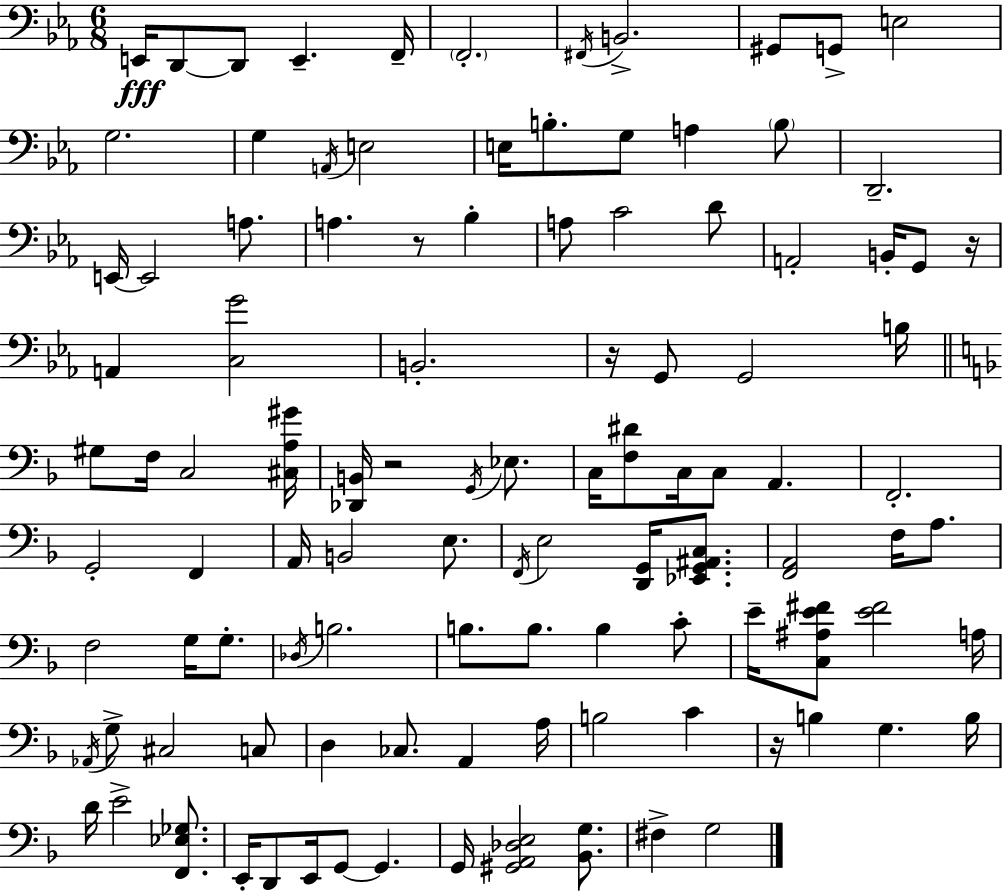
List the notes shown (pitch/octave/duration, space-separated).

E2/s D2/e D2/e E2/q. F2/s F2/h. {F#2/s} B2/h. G#2/e G2/e E3/h G3/h. G3/q {A2/s} E3/h E3/s B3/e. G3/e A3/q B3/e D2/h. E2/s E2/h A3/e. A3/q. R/e Bb3/q A3/e C4/h D4/e A2/h B2/s G2/e R/s A2/q [C3,G4]/h B2/h. R/s G2/e G2/h B3/s G#3/e F3/s C3/h [C#3,A3,G#4]/s [Db2,B2]/s R/h {G2/s} Eb3/e. C3/s [F3,D#4]/e C3/s C3/e A2/q. F2/h. G2/h F2/q A2/s B2/h E3/e. {F2/s} E3/h [D2,G2]/s [Eb2,G2,A#2,C3]/e. [F2,A2]/h F3/s A3/e. F3/h G3/s G3/e. {Db3/s} B3/h. B3/e. B3/e. B3/q C4/e E4/s [C3,A#3,E4,F#4]/e [E4,F#4]/h A3/s {Ab2/s} G3/e C#3/h C3/e D3/q Cb3/e. A2/q A3/s B3/h C4/q R/s B3/q G3/q. B3/s D4/s E4/h [F2,Eb3,Gb3]/e. E2/s D2/e E2/s G2/e G2/q. G2/s [G#2,A2,Db3,E3]/h [Bb2,G3]/e. F#3/q G3/h